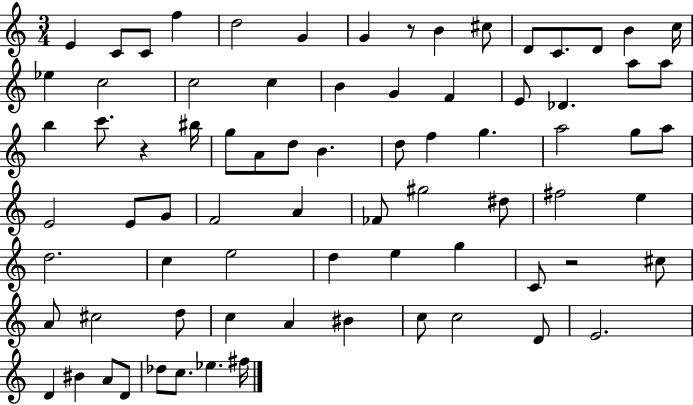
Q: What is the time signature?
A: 3/4